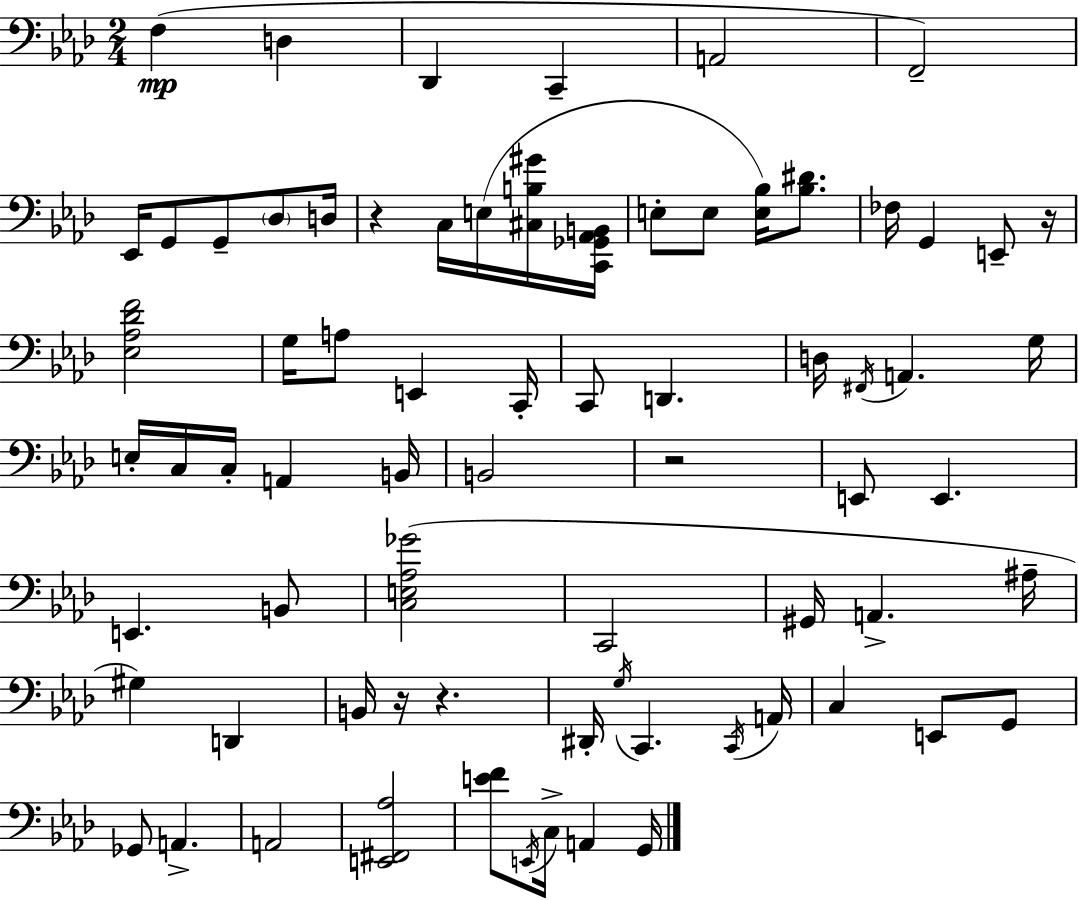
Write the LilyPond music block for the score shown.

{
  \clef bass
  \numericTimeSignature
  \time 2/4
  \key f \minor
  f4(\mp d4 | des,4 c,4-- | a,2 | f,2--) | \break ees,16 g,8 g,8-- \parenthesize des8 d16 | r4 c16 e16( <cis b gis'>16 <c, ges, aes, b,>16 | e8-. e8 <e bes>16) <bes dis'>8. | fes16 g,4 e,8-- r16 | \break <ees aes des' f'>2 | g16 a8 e,4 c,16-. | c,8 d,4. | d16 \acciaccatura { fis,16 } a,4. g16 | \break e16-. c16 c16-. a,4 b,16 | b,2 | r2 | e,8 e,4. | \break e,4. b,8 | <c e aes ges'>2( | c,2 | gis,16 a,4.-> ais16-- | \break gis4) d,4 | b,16 r16 r4. | dis,16-. \acciaccatura { g16 } c,4. \acciaccatura { c,16 } a,16 | c4 e,8 g,8 | \break ges,8 a,4.-> | a,2 | <e, fis, aes>2 | <e' f'>8 \acciaccatura { e,16 } c16-> a,4 g,16 | \break \bar "|."
}